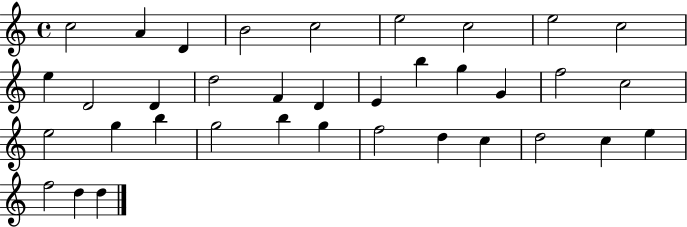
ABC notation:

X:1
T:
M:C
L:1/8
K:C
c4 A2 D2 | B4 c4 | e4 c4 | e4 c4 |
e2 D4 D2 | d4 F2 D2 | E2 b2 g2 G2 | f4 c4 |
e4 g2 b2 | g4 b2 g2 | f4 d2 c2 | d4 c2 e2 |
f4 d2 d2 |]